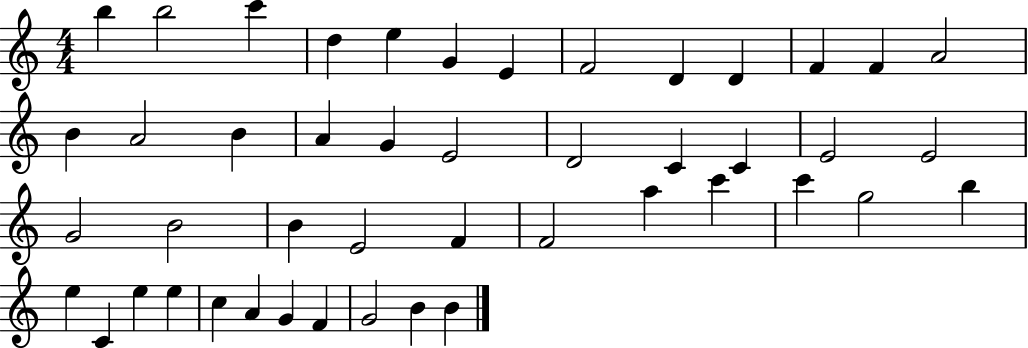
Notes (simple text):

B5/q B5/h C6/q D5/q E5/q G4/q E4/q F4/h D4/q D4/q F4/q F4/q A4/h B4/q A4/h B4/q A4/q G4/q E4/h D4/h C4/q C4/q E4/h E4/h G4/h B4/h B4/q E4/h F4/q F4/h A5/q C6/q C6/q G5/h B5/q E5/q C4/q E5/q E5/q C5/q A4/q G4/q F4/q G4/h B4/q B4/q